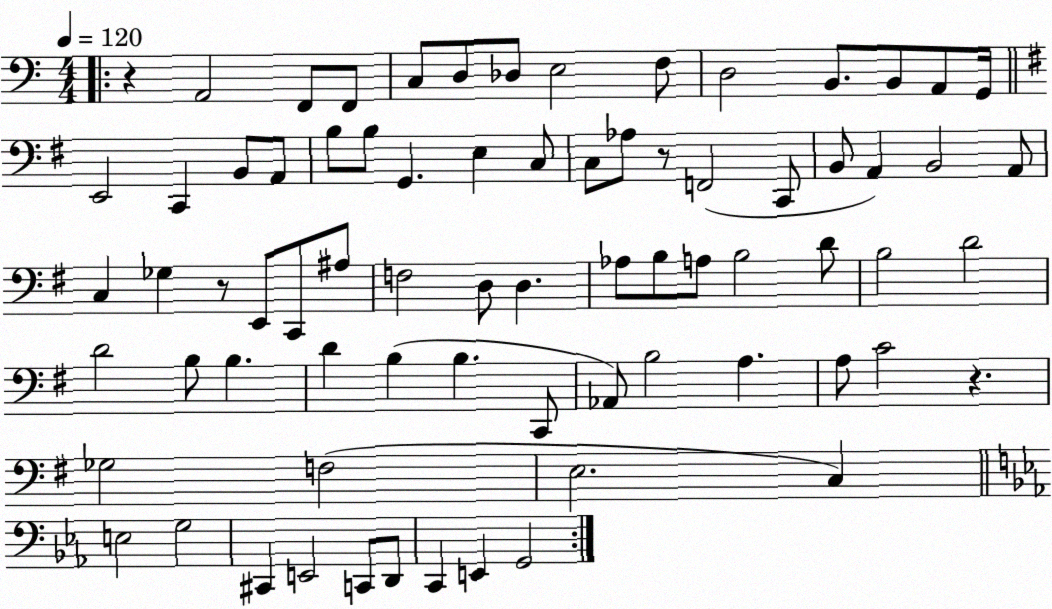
X:1
T:
M:4/4
L:1/8
Q:1/4=120
K:C clef=bass
|: z2 A,,4 F,, F,, | C, D, _D, E,4 F, | D,4 B,,3/2 B,, A,, G,,/2 ||
K:G clef=bass
E,,4 C,,2 B,, A,, | B, B, G,,3 E,2 C, | C, _A, z (=F,,4 C,, | B,, A,,2) B,,4 A,, |
C,2 _G,2 z E,, C,, ^A, | =F,4 D, D,3 | _A, B, =A, B,4 D | B,4 D4 |
D4 B, B,3 | D2 (B,2 B,3 C,, | _A,,) B,4 =A,3 | A, C4 z3 |
_G,4 (=F,4 | E,6 C,2) ||
K:Cm clef=bass
=E,4 G,4 | ^C,,2 =E,,4 =C,, D,, | C,,2 =E,,2 G,,4 :|